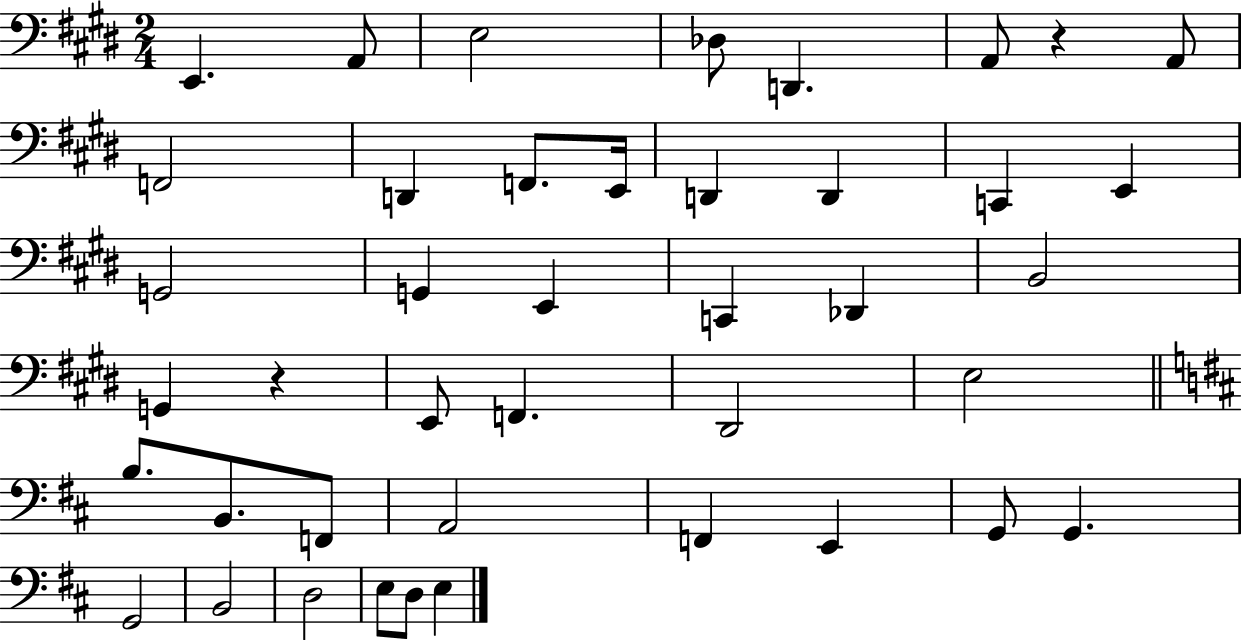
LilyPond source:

{
  \clef bass
  \numericTimeSignature
  \time 2/4
  \key e \major
  e,4. a,8 | e2 | des8 d,4. | a,8 r4 a,8 | \break f,2 | d,4 f,8. e,16 | d,4 d,4 | c,4 e,4 | \break g,2 | g,4 e,4 | c,4 des,4 | b,2 | \break g,4 r4 | e,8 f,4. | dis,2 | e2 | \break \bar "||" \break \key d \major b8. b,8. f,8 | a,2 | f,4 e,4 | g,8 g,4. | \break g,2 | b,2 | d2 | e8 d8 e4 | \break \bar "|."
}